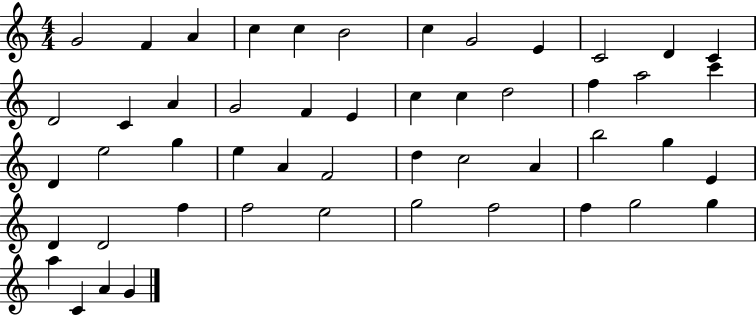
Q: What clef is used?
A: treble